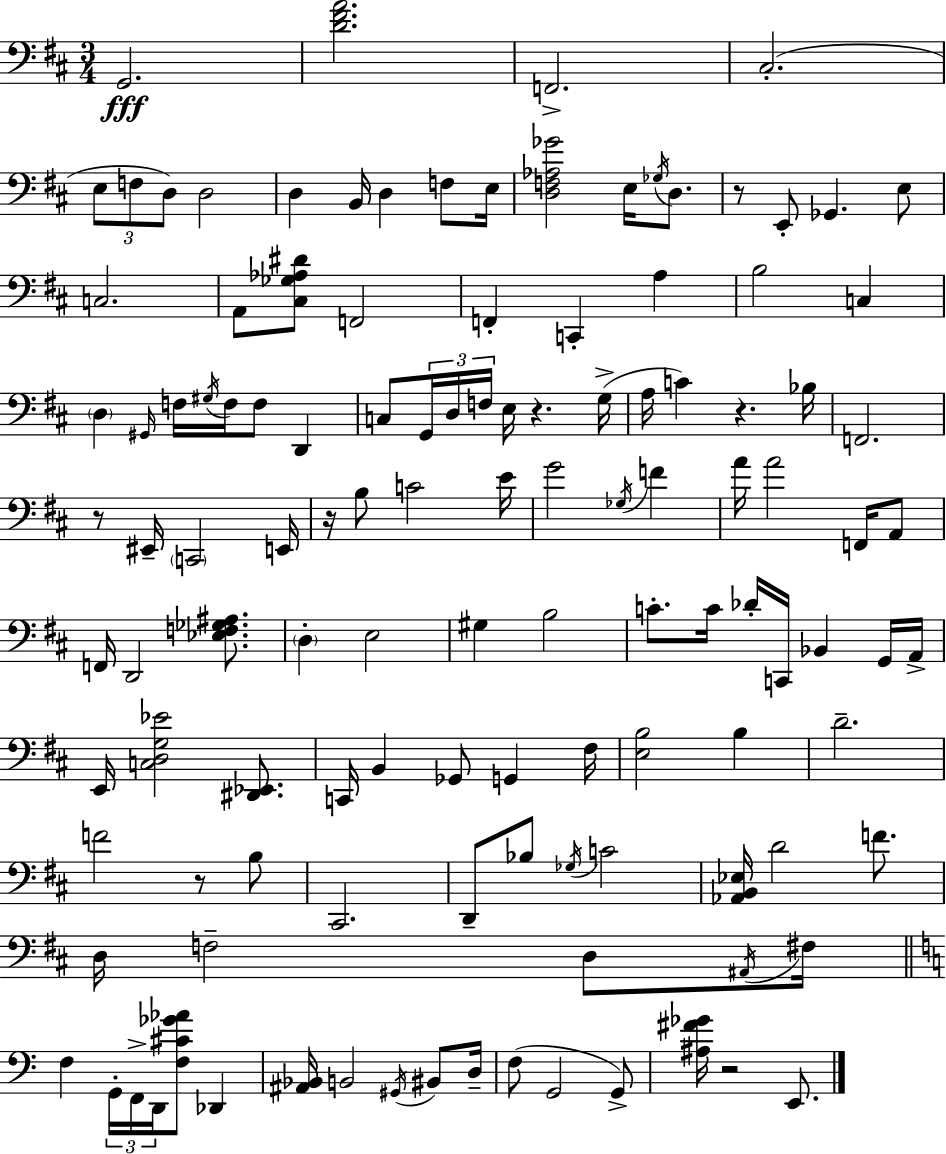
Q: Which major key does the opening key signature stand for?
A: D major